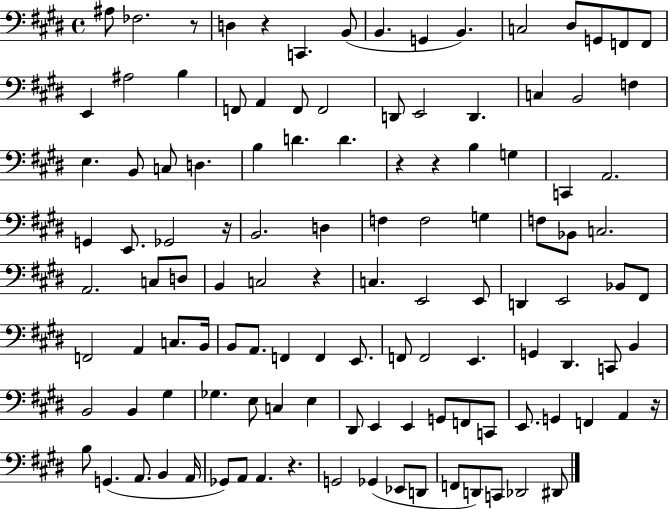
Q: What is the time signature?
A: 4/4